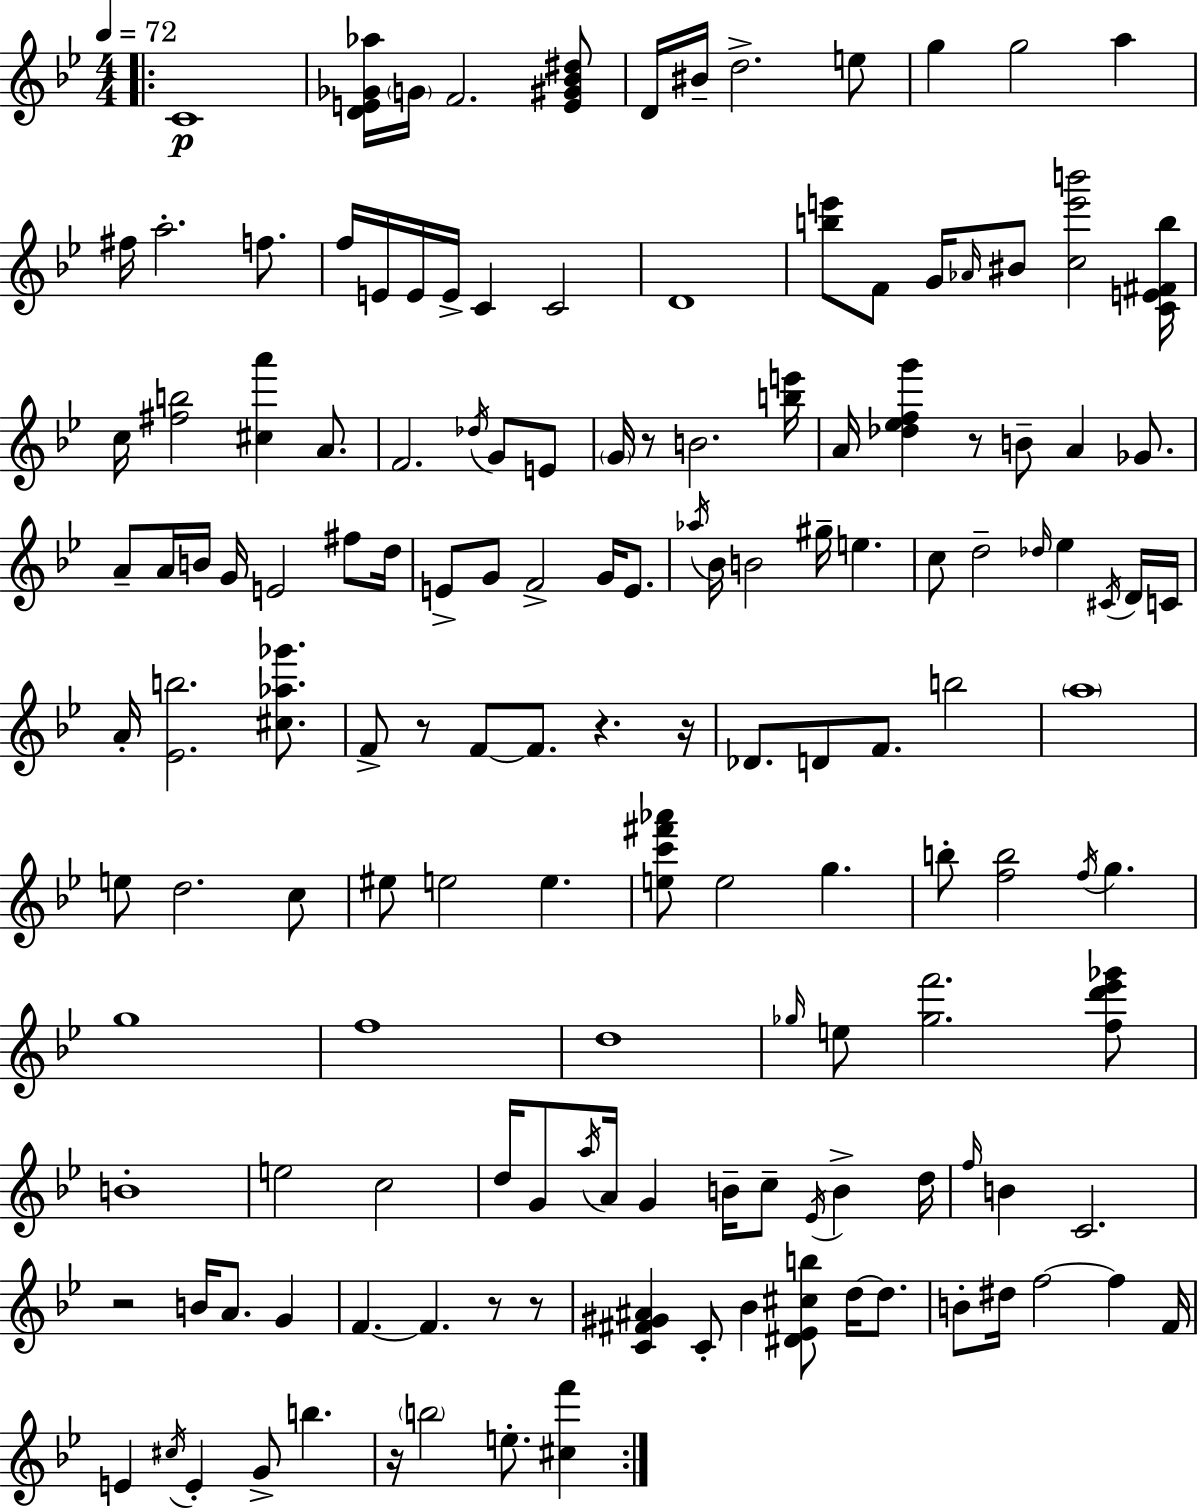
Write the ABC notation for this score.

X:1
T:
M:4/4
L:1/8
Q:1/4=72
K:Bb
|: !p!C8 | [D=E_G_a]/2 =G/2 F6 [=E^GB^d] | D/2 !tenuto!^B/2 !accent!d6 =e | g2 g4 a2 |
^f/2 .a6 =f3/2 | f/2 =E/2 =E/2 !accent!=E/2 C2 C4 | D8 | [=b=e'] F G/2 {_A/2} ^B [c=e'=b']4 [C=E^F=b]/2 |
c/2 [^f=b]4 [^ca']2 A3/2 | F6 {/_d/2} G =E | G/2 z =B6 [=b=e']/2 | A/2 [_defg']2 z !tenuto!=B A2 _G3/2 |
!tenuto!A A/2 =B/2 G/2 =E4 ^f d/2 | !accent!=E G !accent!F4 G/2 =E3/2 | {/_a/2} B/2 =B4 !tenuto!^g/2 =e3 | c !tenuto!d4 {_d/2} e2 {/^C/2} =D/2 =C/2 |
.A/2 [E=b]6 [^c_a_g']3/2 | !accent!F z F- F3/2 z3 z/2 | _D3/2 =D F3/2 =b4 | a8 |
=e d6 c | ^e =e4 =e3 | [=ec'^f'_a'] =e4 g3 | .=b [f=b]4 {/f/2} g3 |
g8 | f8 | d8 | {_g/2} =e [_gf']6 [fd'_e'_g'] |
.=B8 | =e4 c4 | d/2 G {/a/2} A/2 G2 !tenuto!=B/2 !tenuto!c {/E/2} !accent!=B2 d/2 | {f/2} =B2 C6 |
z4 =B/2 A3/2 G2 | F3- F3 z z | [C^F^G^A]2 .C B2 [^DE^c=b] =d/2- =d3/2 | .=B ^d/2 f4- f2 F/2 |
=E2 {/^c/2} .=E2 !accent!G =b3 | z/2 =b4 .=e3/2 [^cf']2 :|